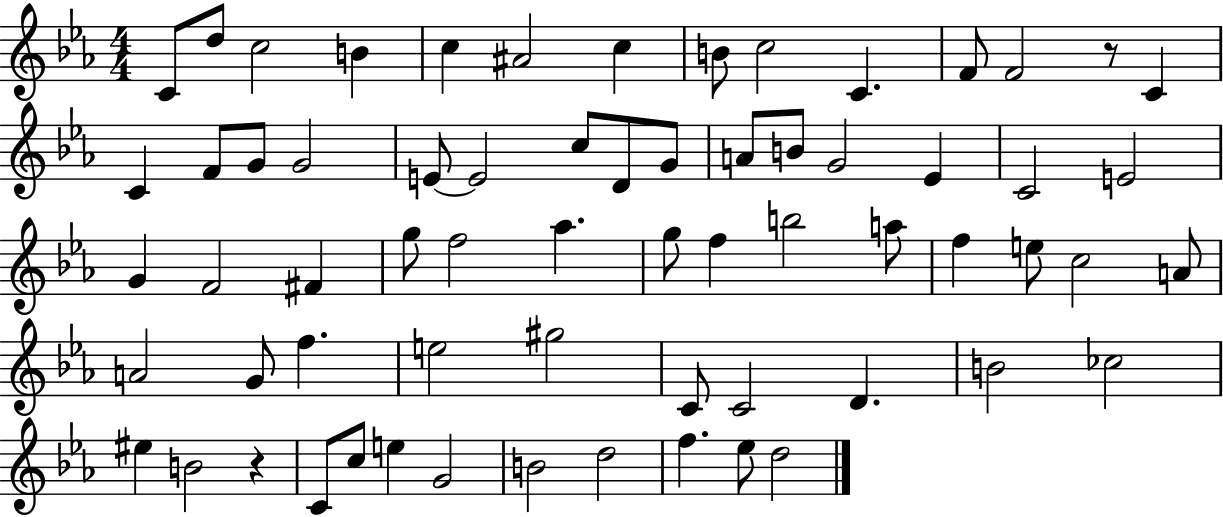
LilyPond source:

{
  \clef treble
  \numericTimeSignature
  \time 4/4
  \key ees \major
  c'8 d''8 c''2 b'4 | c''4 ais'2 c''4 | b'8 c''2 c'4. | f'8 f'2 r8 c'4 | \break c'4 f'8 g'8 g'2 | e'8~ e'2 c''8 d'8 g'8 | a'8 b'8 g'2 ees'4 | c'2 e'2 | \break g'4 f'2 fis'4 | g''8 f''2 aes''4. | g''8 f''4 b''2 a''8 | f''4 e''8 c''2 a'8 | \break a'2 g'8 f''4. | e''2 gis''2 | c'8 c'2 d'4. | b'2 ces''2 | \break eis''4 b'2 r4 | c'8 c''8 e''4 g'2 | b'2 d''2 | f''4. ees''8 d''2 | \break \bar "|."
}